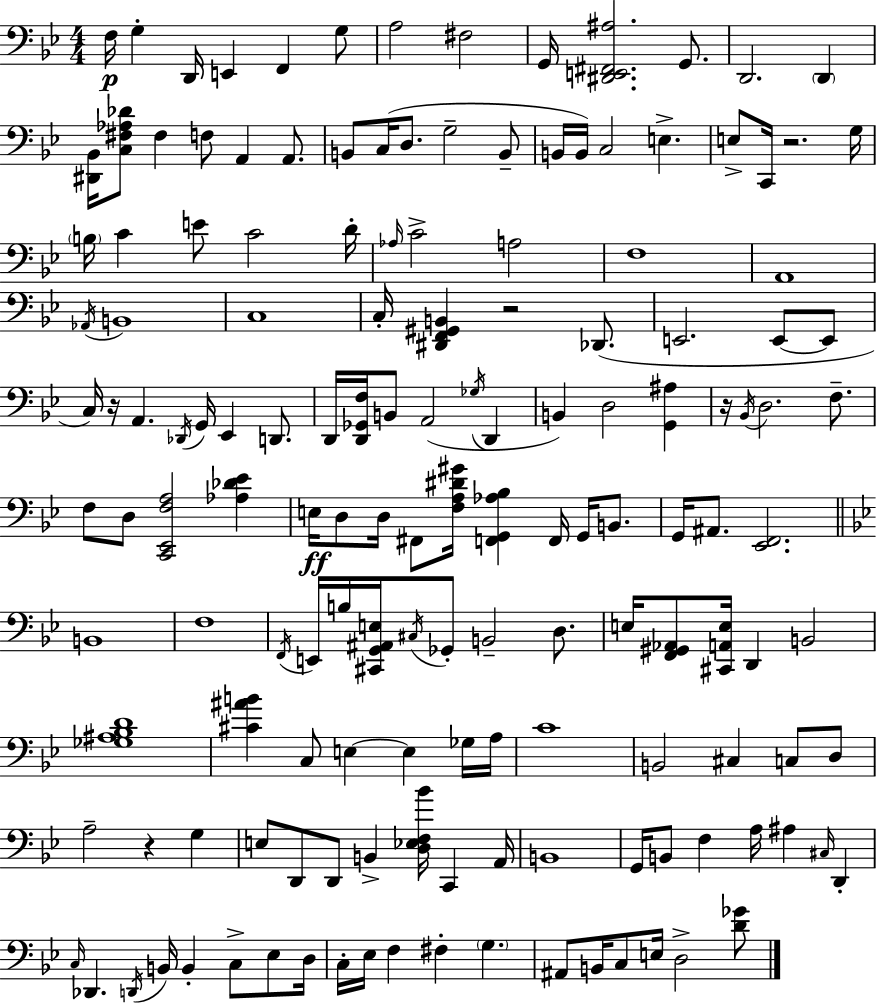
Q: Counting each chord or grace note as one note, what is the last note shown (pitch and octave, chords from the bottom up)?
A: [D4,Gb4]